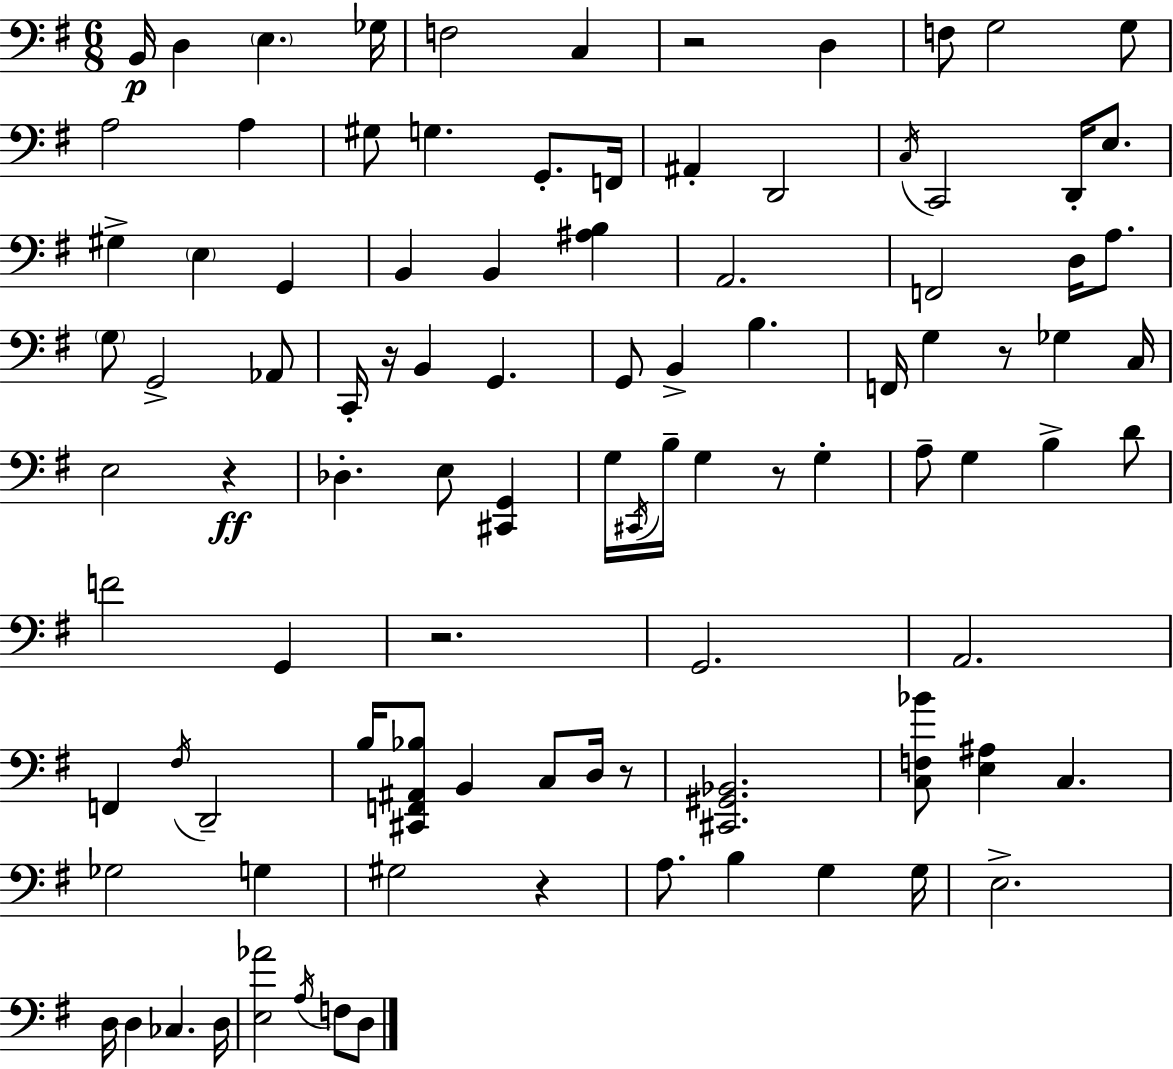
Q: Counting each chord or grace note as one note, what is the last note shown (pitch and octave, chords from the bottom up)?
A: D3